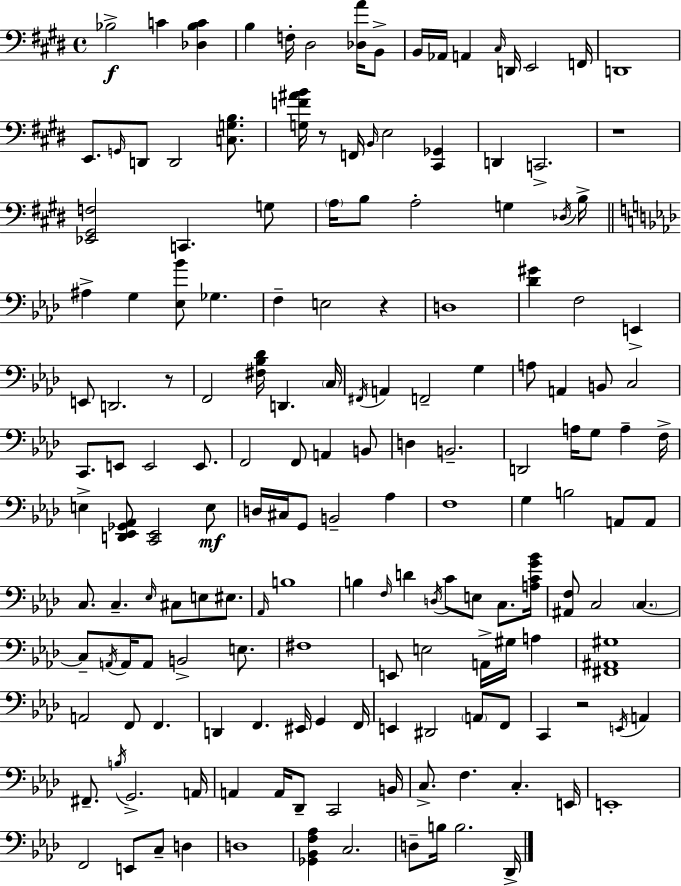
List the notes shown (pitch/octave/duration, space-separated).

Bb3/h C4/q [Db3,Bb3,C4]/q B3/q F3/s D#3/h [Db3,A4]/s B2/e B2/s Ab2/s A2/q {C#3/s} D2/s E2/h F2/s D2/w E2/e. {G2/s} D2/e D2/h [C3,G3,B3]/e. [G3,F4,A#4,B4]/s R/e F2/s {B2/s} E3/h [C#2,Gb2]/q D2/q C2/h. R/w [Eb2,G#2,F3]/h C2/q. G3/e A3/s B3/e A3/h G3/q {Db3/s} B3/s A#3/q G3/q [Eb3,Bb4]/e Gb3/q. F3/q E3/h R/q D3/w [Db4,G#4]/q F3/h E2/q E2/e D2/h. R/e F2/h [F#3,Bb3,Db4]/s D2/q. C3/s {F#2/s} A2/q F2/h G3/q A3/e A2/q B2/e C3/h C2/e. E2/e E2/h E2/e. F2/h F2/e A2/q B2/e D3/q B2/h. D2/h A3/s G3/e A3/q F3/s E3/q [D2,Eb2,Gb2,Ab2]/e [C2,Eb2]/h E3/e D3/s C#3/s G2/e B2/h Ab3/q F3/w G3/q B3/h A2/e A2/e C3/e. C3/q. {Eb3/s} C#3/e E3/e E#3/e. {Ab2/s} B3/w B3/q {F3/s} D4/q {D3/s} C4/e E3/e C3/e. [A3,C4,G4,Bb4]/s [A#2,F3]/e C3/h C3/q. C3/e {A2/s} A2/s A2/e B2/h E3/e. F#3/w E2/e E3/h A2/s G#3/s A3/q [F#2,A#2,G#3]/w A2/h F2/e F2/q. D2/q F2/q. E#2/s G2/q F2/s E2/q D#2/h A2/e F2/e C2/q R/h {E2/s} A2/q F#2/e. {B3/s} G2/h. A2/s A2/q A2/s Db2/e C2/h B2/s C3/e. F3/q. C3/q. E2/s E2/w F2/h E2/e C3/e D3/q D3/w [Gb2,Bb2,F3,Ab3]/q C3/h. D3/e B3/s B3/h. Db2/s